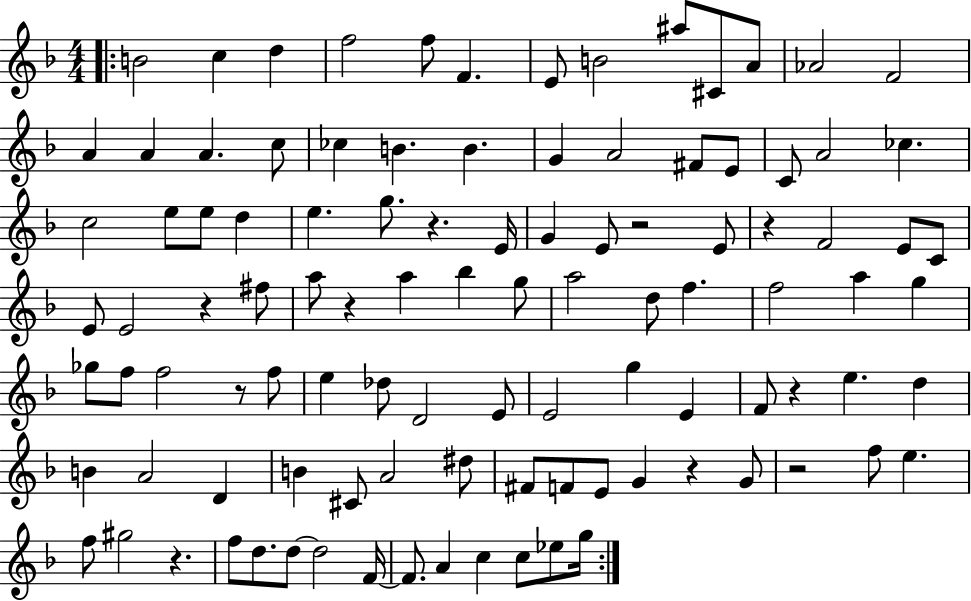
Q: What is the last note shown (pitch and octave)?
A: G5